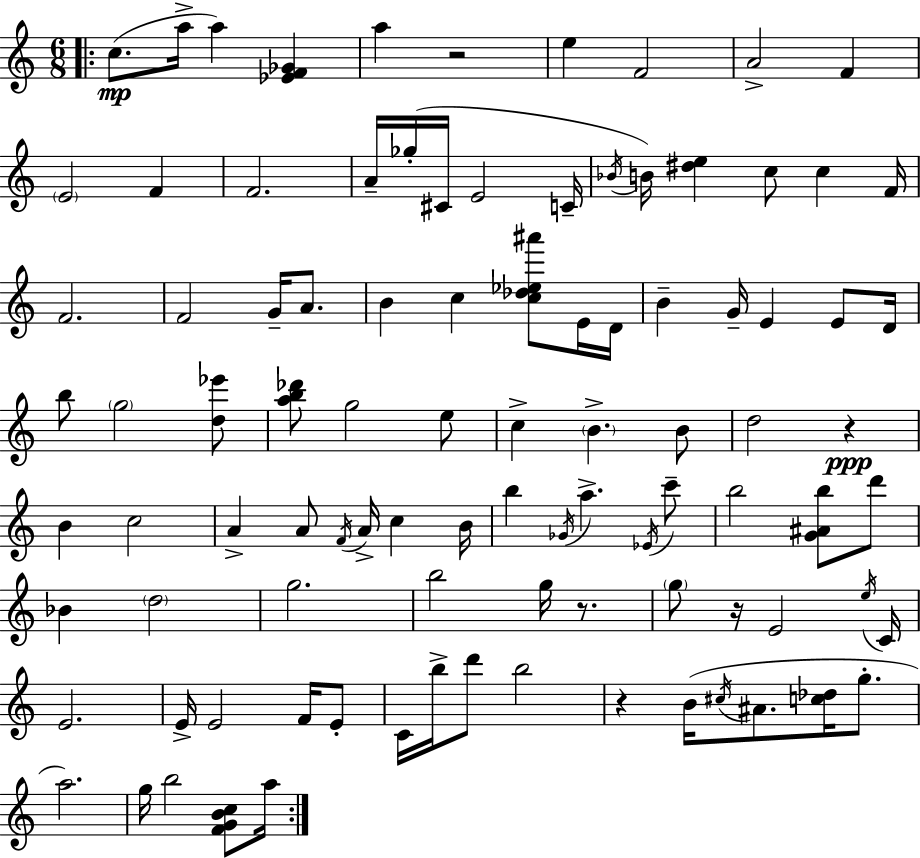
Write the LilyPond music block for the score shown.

{
  \clef treble
  \numericTimeSignature
  \time 6/8
  \key c \major
  \repeat volta 2 { \bar ".|:" c''8.(\mp a''16-> a''4) <ees' f' ges'>4 | a''4 r2 | e''4 f'2 | a'2-> f'4 | \break \parenthesize e'2 f'4 | f'2. | a'16-- ges''16-.( cis'16 e'2 c'16-- | \acciaccatura { bes'16 }) b'16 <dis'' e''>4 c''8 c''4 f'16 | \break f'2. | f'2 g'16-- a'8. | b'4 c''4 <c'' des'' ees'' ais'''>8 e'16 d'16 | b'4-- g'16-- e'4 e'8 d'16 | \break b''8 \parenthesize g''2 <d'' ees'''>8 | <a'' b'' des'''>8 g''2 e''8 | c''4-> \parenthesize b'4.-> b'8 | d''2 r4\ppp | \break b'4 c''2 | a'4-> a'8 \acciaccatura { f'16 } a'16-> c''4 b'16 | b''4 \acciaccatura { ges'16 } a''4.-> \acciaccatura { ees'16 } c'''8-- | b''2 <g' ais' b''>8 d'''8 | \break bes'4 \parenthesize d''2 | g''2. | b''2 g''16 r8. | \parenthesize g''8 r16 e'2 \acciaccatura { e''16 } c'16 | \break e'2. | e'16-> e'2 f'16 e'8-. | c'16 b''16-> d'''8 b''2 | r4 b'16( \acciaccatura { cis''16 } ais'8. <c'' des''>16 g''8.-. | \break a''2.) | g''16 b''2 <f' g' b' c''>8 a''16 | }
}